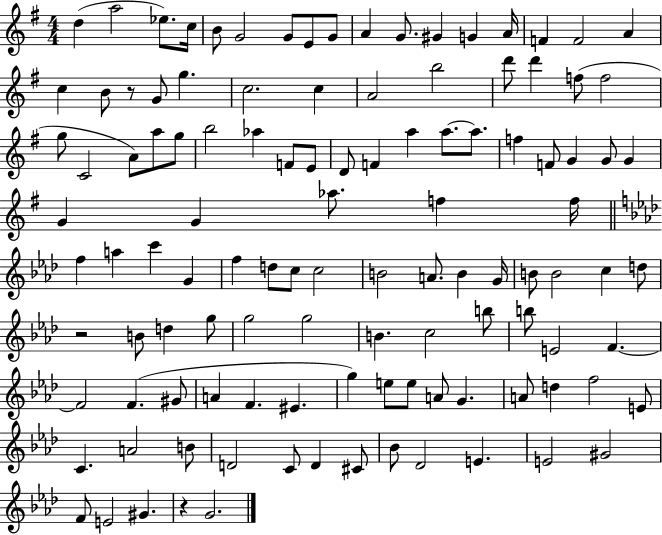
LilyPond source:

{
  \clef treble
  \numericTimeSignature
  \time 4/4
  \key g \major
  d''4( a''2 ees''8.) c''16 | b'8 g'2 g'8 e'8 g'8 | a'4 g'8. gis'4 g'4 a'16 | f'4 f'2 a'4 | \break c''4 b'8 r8 g'8 g''4. | c''2. c''4 | a'2 b''2 | d'''8 d'''4 f''8( f''2 | \break g''8 c'2 a'8) a''8 g''8 | b''2 aes''4 f'8 e'8 | d'8 f'4 a''4 a''8.~ a''8. | f''4 f'8 g'4 g'8 g'4 | \break g'4 g'4 aes''8. f''4 f''16 | \bar "||" \break \key aes \major f''4 a''4 c'''4 g'4 | f''4 d''8 c''8 c''2 | b'2 a'8. b'4 g'16 | b'8 b'2 c''4 d''8 | \break r2 b'8 d''4 g''8 | g''2 g''2 | b'4. c''2 b''8 | b''8 e'2 f'4.~ | \break f'2 f'4.( gis'8 | a'4 f'4. eis'4. | g''4) e''8 e''8 a'8 g'4. | a'8 d''4 f''2 e'8 | \break c'4. a'2 b'8 | d'2 c'8 d'4 cis'8 | bes'8 des'2 e'4. | e'2 gis'2 | \break f'8 e'2 gis'4. | r4 g'2. | \bar "|."
}